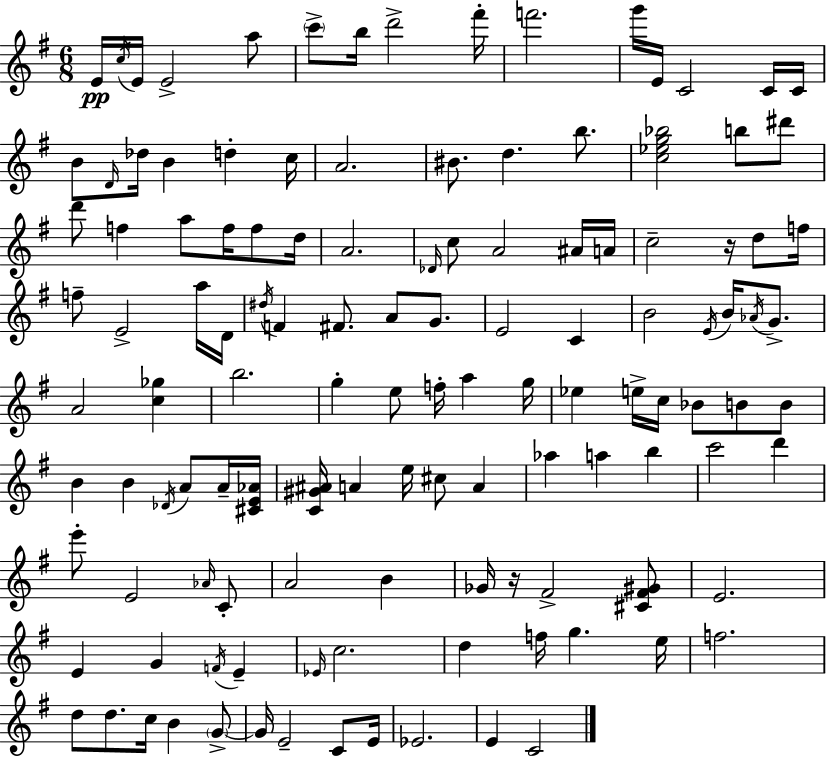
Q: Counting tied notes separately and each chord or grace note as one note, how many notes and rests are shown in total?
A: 124